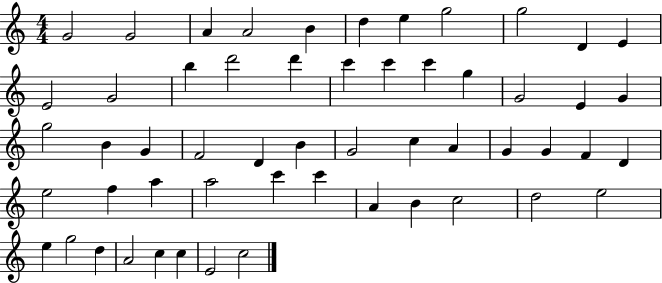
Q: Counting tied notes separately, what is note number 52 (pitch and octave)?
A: C5